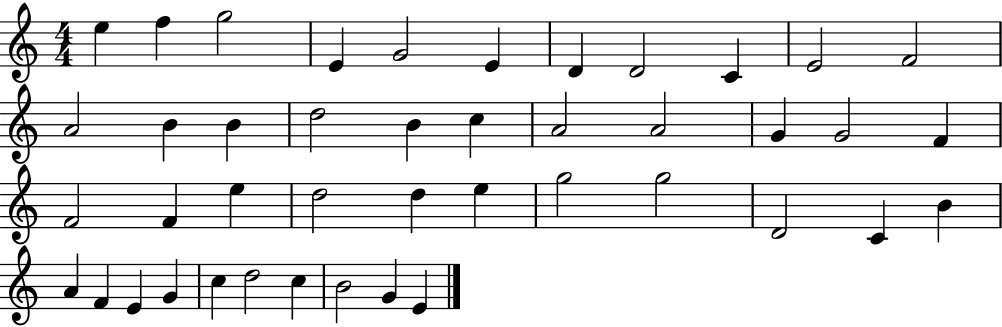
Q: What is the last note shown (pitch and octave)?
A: E4